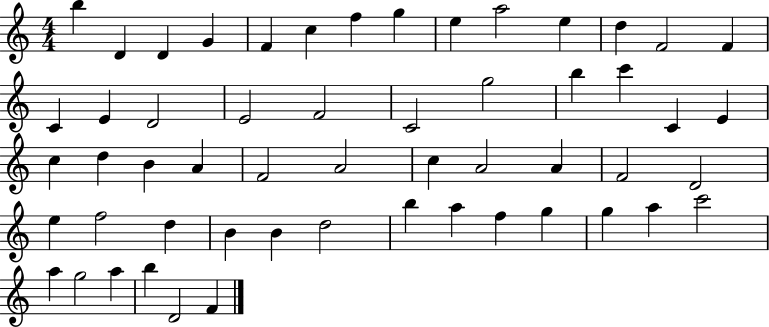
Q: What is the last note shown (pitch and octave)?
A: F4